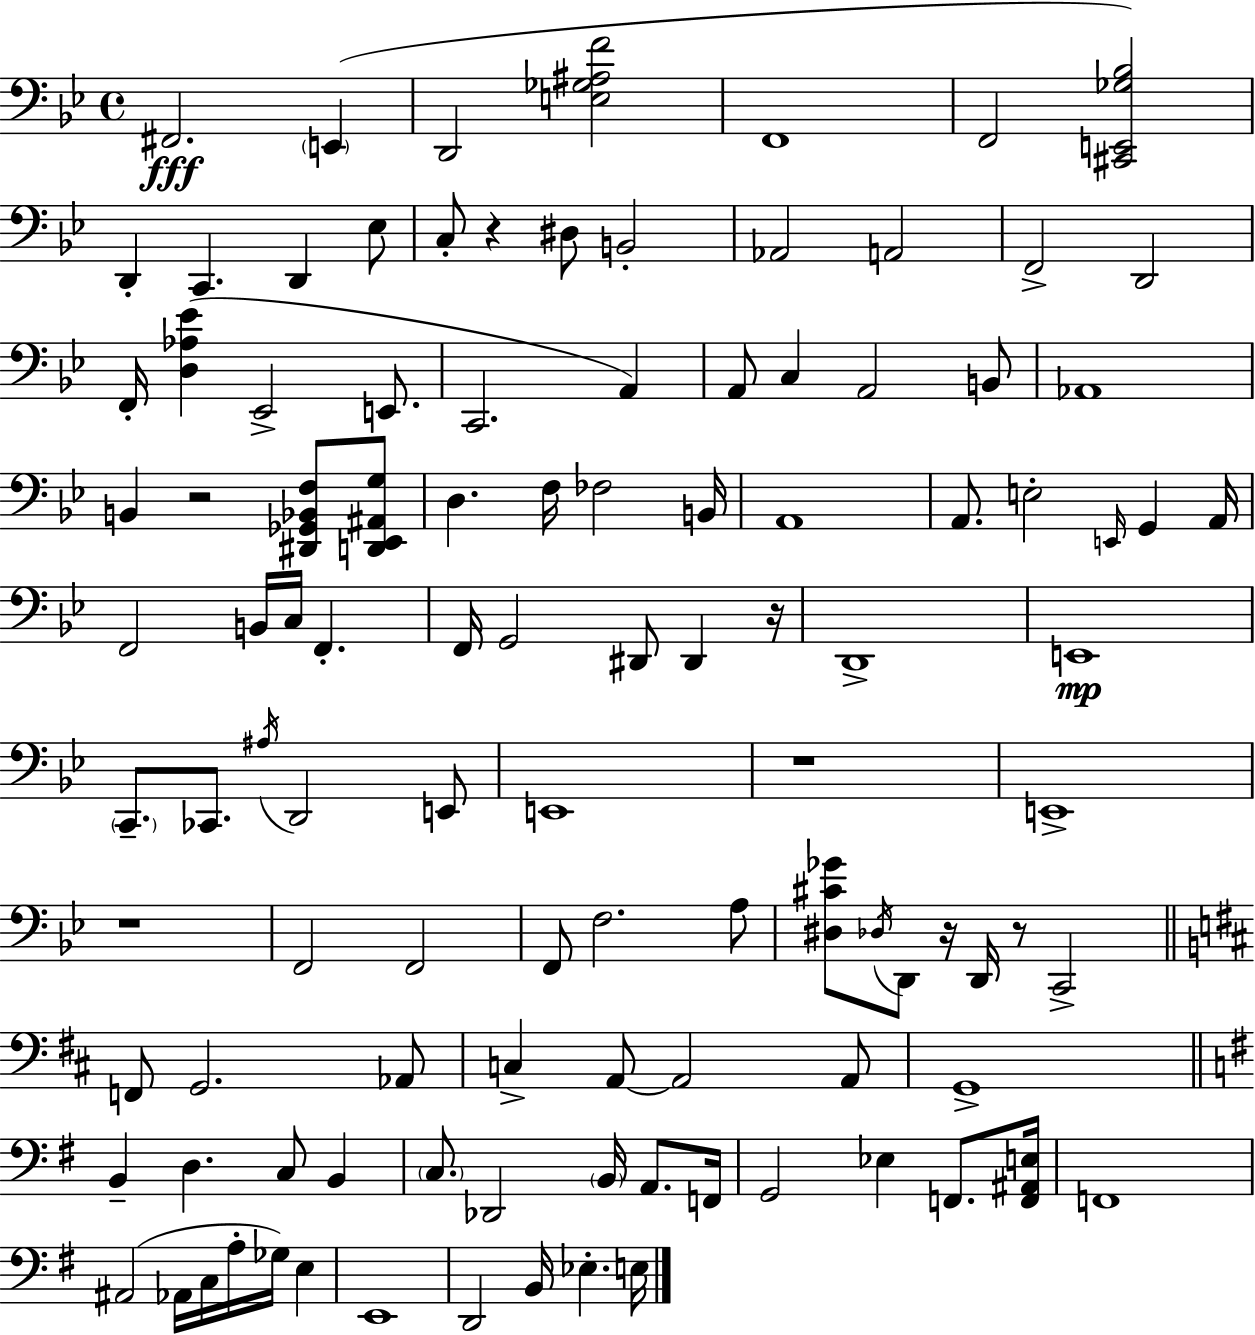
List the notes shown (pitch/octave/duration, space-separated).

F#2/h. E2/q D2/h [E3,Gb3,A#3,F4]/h F2/w F2/h [C#2,E2,Gb3,Bb3]/h D2/q C2/q. D2/q Eb3/e C3/e R/q D#3/e B2/h Ab2/h A2/h F2/h D2/h F2/s [D3,Ab3,Eb4]/q Eb2/h E2/e. C2/h. A2/q A2/e C3/q A2/h B2/e Ab2/w B2/q R/h [D#2,Gb2,Bb2,F3]/e [D2,Eb2,A#2,G3]/e D3/q. F3/s Fb3/h B2/s A2/w A2/e. E3/h {E2/s} G2/q A2/s F2/h B2/s C3/s F2/q. F2/s G2/h D#2/e D#2/q R/s D2/w E2/w C2/e. Cb2/e. {A#3/s} D2/h E2/e E2/w R/w E2/w R/w F2/h F2/h F2/e F3/h. A3/e [D#3,C#4,Gb4]/e {Db3/s} D2/e R/s D2/s R/e C2/h F2/e G2/h. Ab2/e C3/q A2/e A2/h A2/e G2/w B2/q D3/q. C3/e B2/q C3/e. Db2/h B2/s A2/e. F2/s G2/h Eb3/q F2/e. [F2,A#2,E3]/s F2/w A#2/h Ab2/s C3/s A3/s Gb3/s E3/q E2/w D2/h B2/s Eb3/q. E3/s